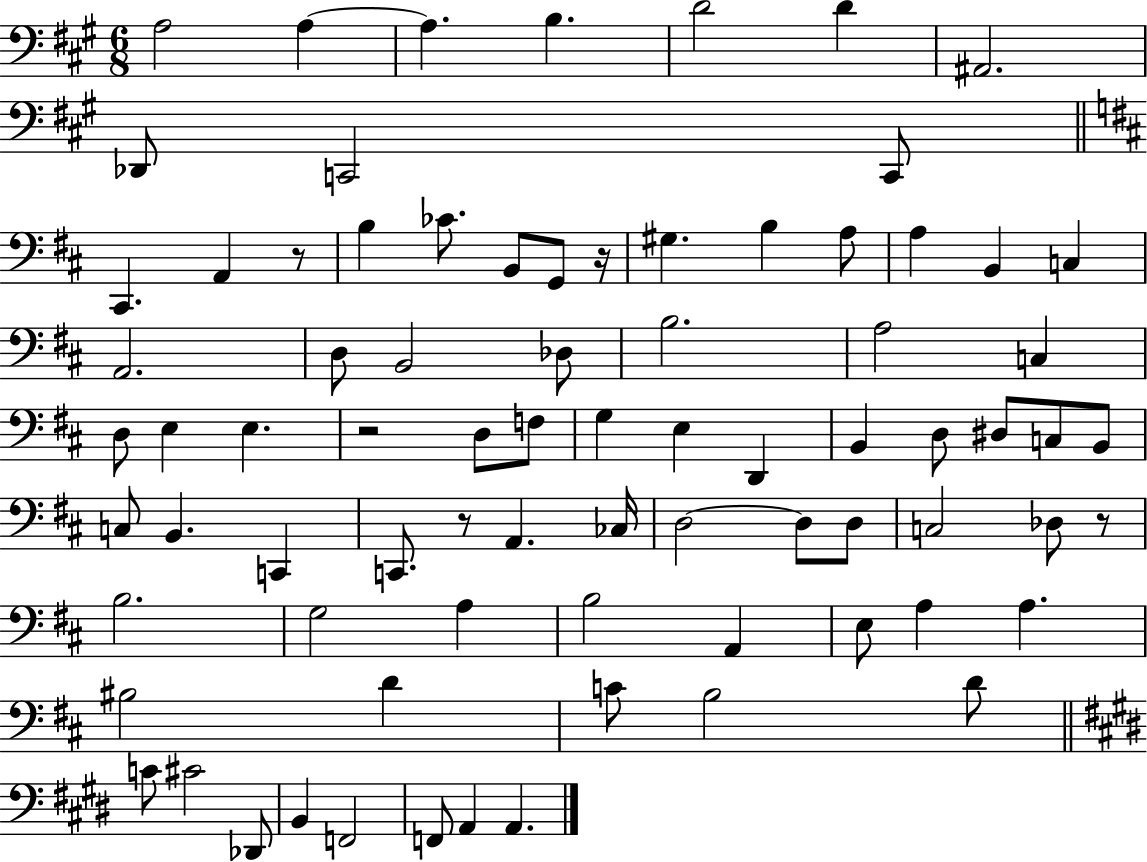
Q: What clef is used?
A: bass